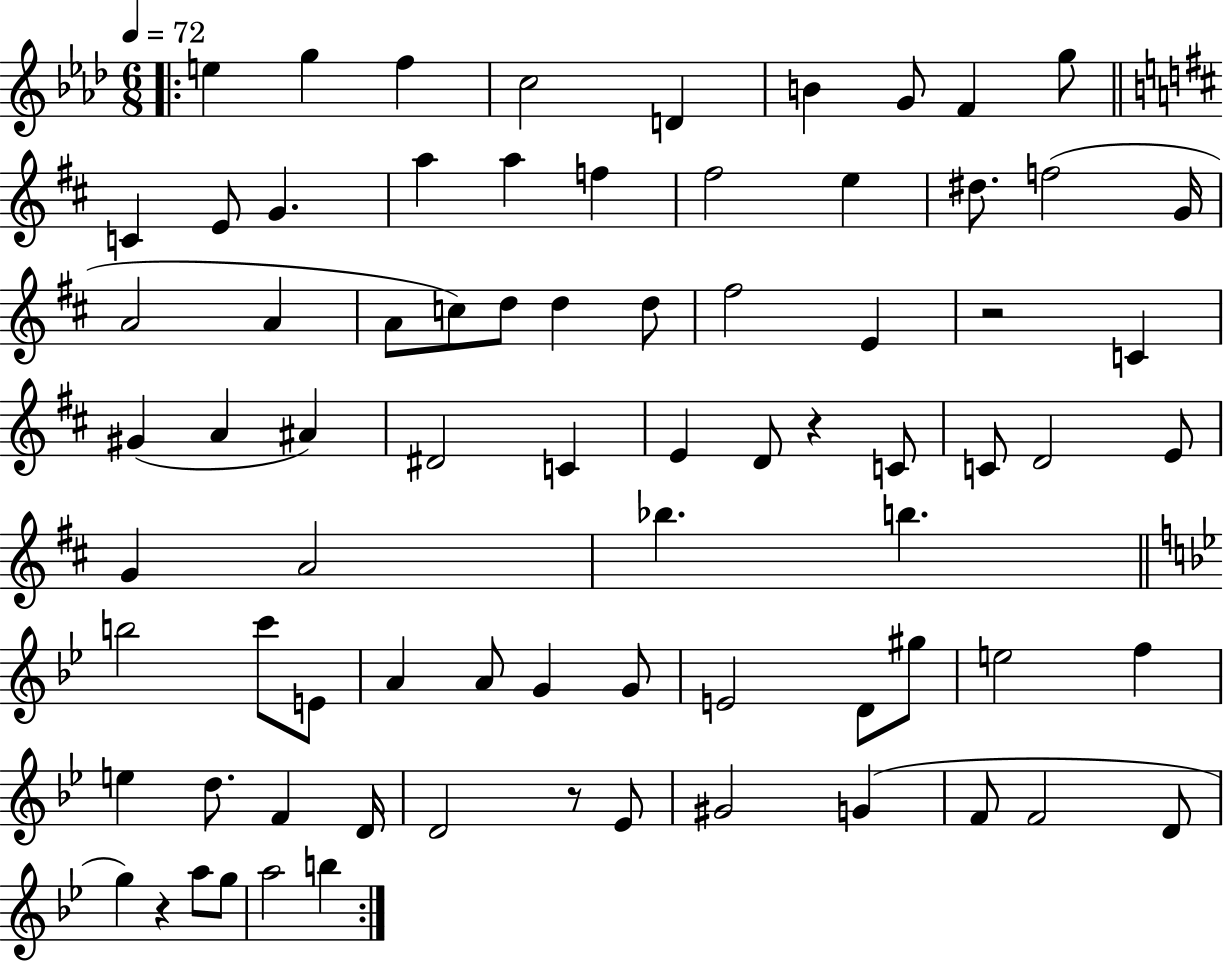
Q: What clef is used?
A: treble